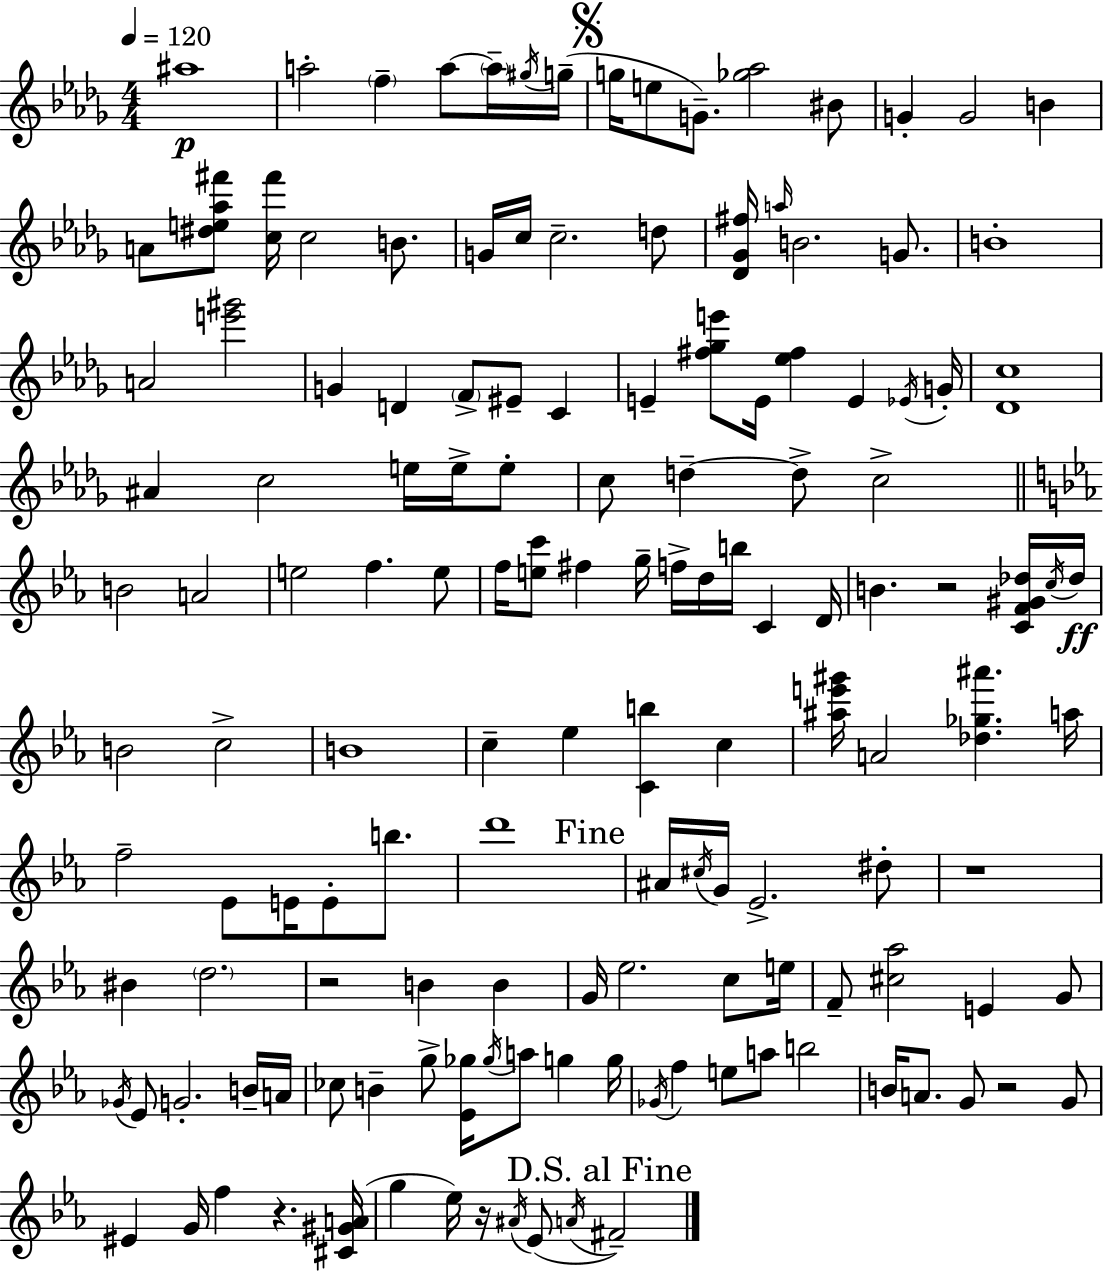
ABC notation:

X:1
T:
M:4/4
L:1/8
Q:1/4=120
K:Bbm
!p!^a8 | .=a4 !tenuto!f2 =a- !tenuto!=a/2 {/^g/2} (!tenuto!=g/2 !segno!| =g/2 =e !tenuto!=G3/2) [_ga]4 ^B | .=G2 =G4 =B2 |
=A [^d=e_a^f'] [c^f']/2 c4 =B3/2 | =G/2 c/2 !tenuto!c6 =d | [DG^f]/2 {=a/2} =B6 =G3/2 | .=B8 |
=A4 [=e'^g']4 | =G2 =D2 !accent!F !tenuto!^E C2 | !tenuto!=E2 [^fg=e'] =E/2 [_e^f]2 =E2 {/_E/2} .=G/2 | [Dc]8 |
^A2 c4 =e/2 !accent!=e/2 .=e | c !tenuto!=d2- !accent!=d !accent!c4 ||
K:Eb
=B4 =A4 | =e4 f3 =e | f/2 [=ec'] ^f2 !tenuto!g/2 !accent!=f/2 d/2 =b/2 C2 D/2 | =B3 z4 [CF^G_d]/2 {/c/2} !ff!_d/2 |
=B4 !accent!c4 | =B8 | !tenuto!c2 e2 [C=b]2 c2 | [^a=e'^g']/2 =A4 [_d_g^a']3 =a/2 |
!tenuto!f4 E =E/2 .=E =b3/2 | d'8 "^Fine"| ^A/2 {/^c/2} G/2 !accent!E6 .^d | z8 |
^B2 d6 | z4 =B2 =B2 | G/2 e6 c =e/2 | !tenuto!F [^ca]4 =E2 G |
{/_G/2} E .=G6 !tenuto!=B/2 =A/2 | _c !tenuto!=B2 !accent!g [E_g]/2 {/_g/2} =a =g2 =g/2 | {/_G/2} f2 =e =a =b4 | =B/2 =A3/2 G z4 G |
^E2 G/2 f2 z3 ([^C^G=A]/2 | g2 e/2) z/2 {/^A/2} (E {/=A/2} !tenuto!^F4) "^D.S. al Fine"|]